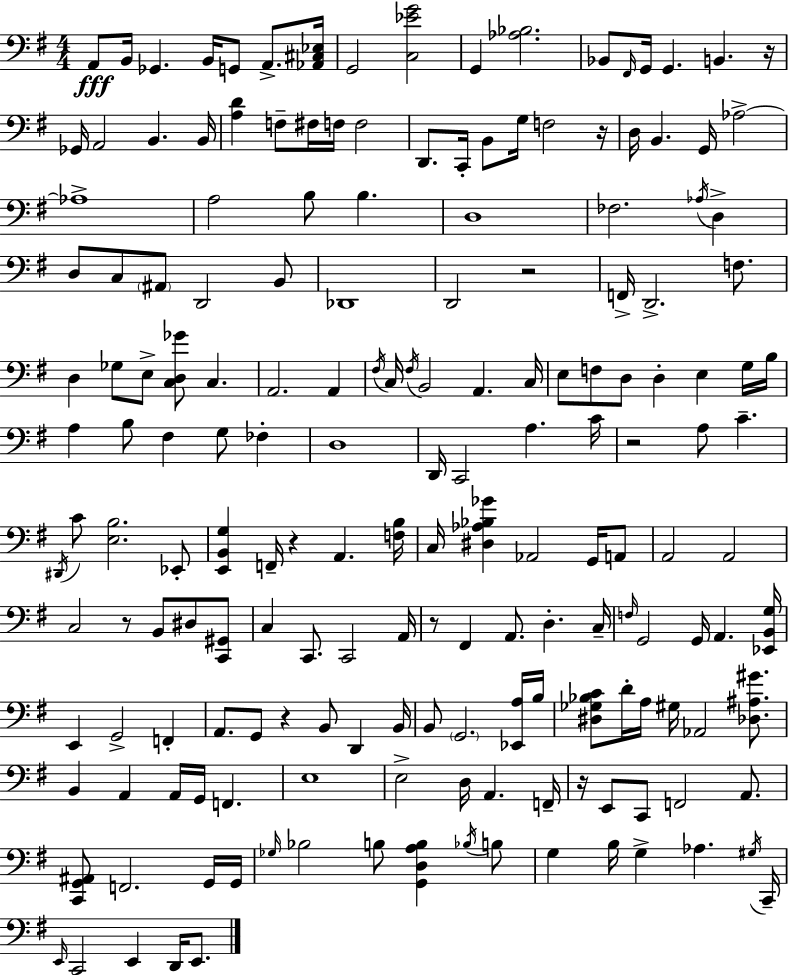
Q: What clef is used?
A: bass